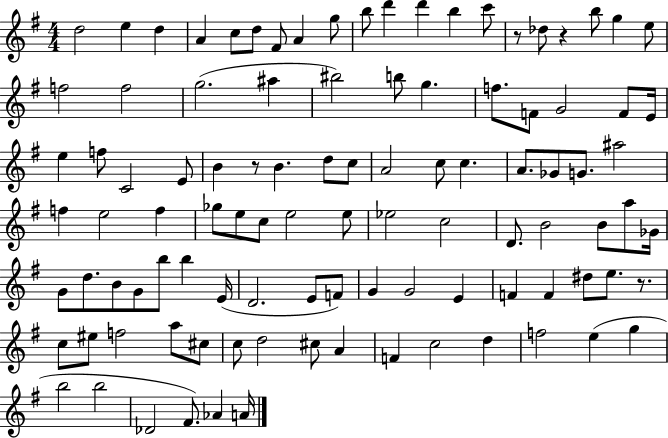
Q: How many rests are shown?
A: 4